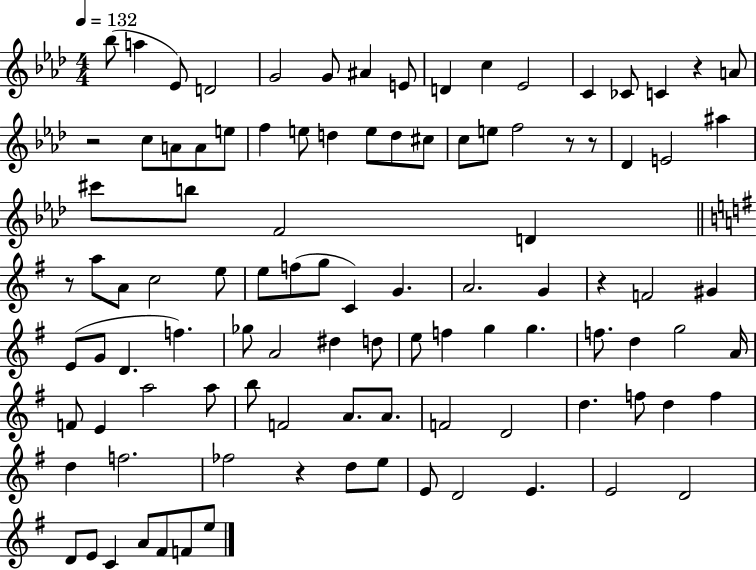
X:1
T:
M:4/4
L:1/8
Q:1/4=132
K:Ab
(b =a2 E) =D4 | G4 G ^A2 =E | =D2 c2 E4 | C2 _C =C2 z2 =A |
z4 c =A =A =e | f2 =e =d2 =e =d ^c | c =e f4 z z | D2 =E4 ^a2 |
^c' =b F4 =D2 ||
K:G
z a A c4 e | e (=f g C2) G3 | A6 G2 | z2 =F4 ^G2 |
(E G D3 =f3) | _g A4 ^d2 =d | e =f2 g2 g3 | =f3/2 d2 g4 A/2 |
=F E2 a4 a | b =F4 A3/2 A3/2 | =F4 D4 | d3 =f d2 =f2 |
d2 =f6 | _f4 z2 d e | E D4 E3 | E4 D4 |
D E C2 A F =F e |]